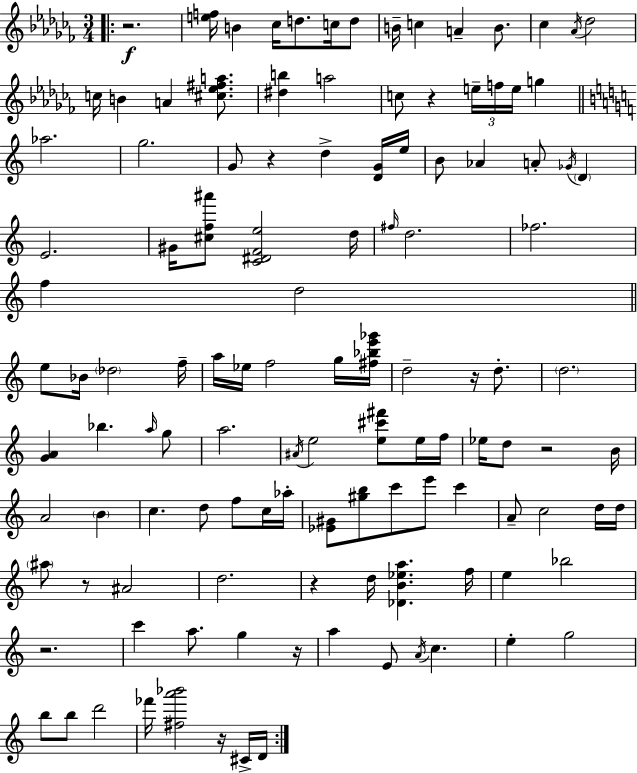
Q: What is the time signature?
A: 3/4